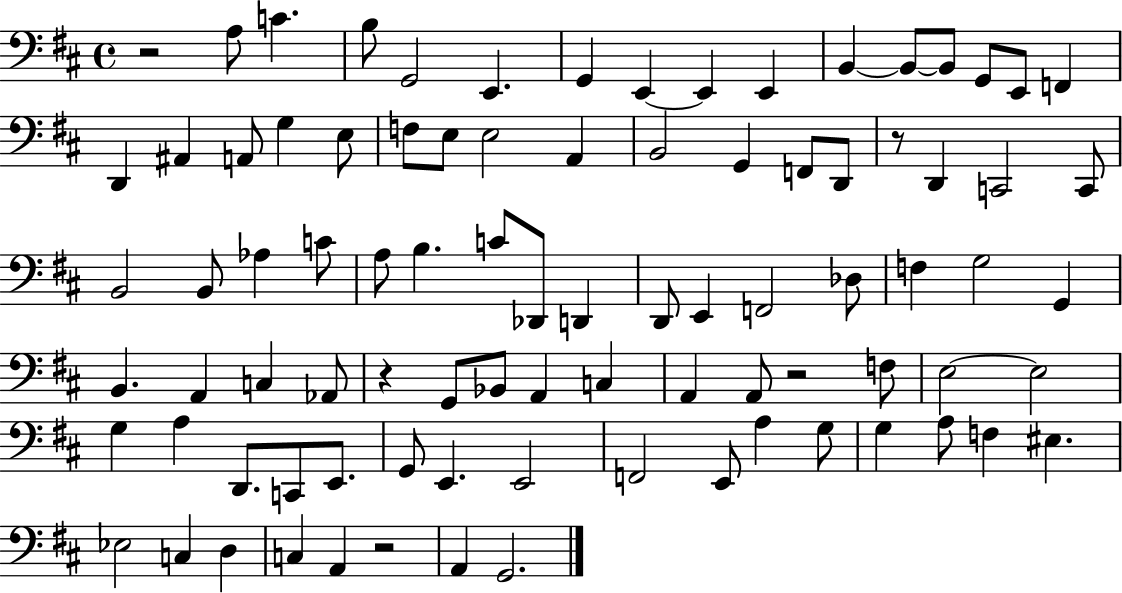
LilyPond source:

{
  \clef bass
  \time 4/4
  \defaultTimeSignature
  \key d \major
  r2 a8 c'4. | b8 g,2 e,4. | g,4 e,4~ e,4 e,4 | b,4~ b,8~ b,8 g,8 e,8 f,4 | \break d,4 ais,4 a,8 g4 e8 | f8 e8 e2 a,4 | b,2 g,4 f,8 d,8 | r8 d,4 c,2 c,8 | \break b,2 b,8 aes4 c'8 | a8 b4. c'8 des,8 d,4 | d,8 e,4 f,2 des8 | f4 g2 g,4 | \break b,4. a,4 c4 aes,8 | r4 g,8 bes,8 a,4 c4 | a,4 a,8 r2 f8 | e2~ e2 | \break g4 a4 d,8. c,8 e,8. | g,8 e,4. e,2 | f,2 e,8 a4 g8 | g4 a8 f4 eis4. | \break ees2 c4 d4 | c4 a,4 r2 | a,4 g,2. | \bar "|."
}